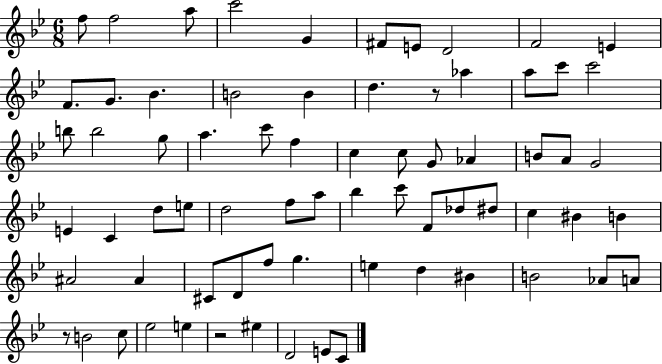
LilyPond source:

{
  \clef treble
  \numericTimeSignature
  \time 6/8
  \key bes \major
  f''8 f''2 a''8 | c'''2 g'4 | fis'8 e'8 d'2 | f'2 e'4 | \break f'8. g'8. bes'4. | b'2 b'4 | d''4. r8 aes''4 | a''8 c'''8 c'''2 | \break b''8 b''2 g''8 | a''4. c'''8 f''4 | c''4 c''8 g'8 aes'4 | b'8 a'8 g'2 | \break e'4 c'4 d''8 e''8 | d''2 f''8 a''8 | bes''4 c'''8 f'8 des''8 dis''8 | c''4 bis'4 b'4 | \break ais'2 ais'4 | cis'8 d'8 f''8 g''4. | e''4 d''4 bis'4 | b'2 aes'8 a'8 | \break r8 b'2 c''8 | ees''2 e''4 | r2 eis''4 | d'2 e'8 c'8 | \break \bar "|."
}